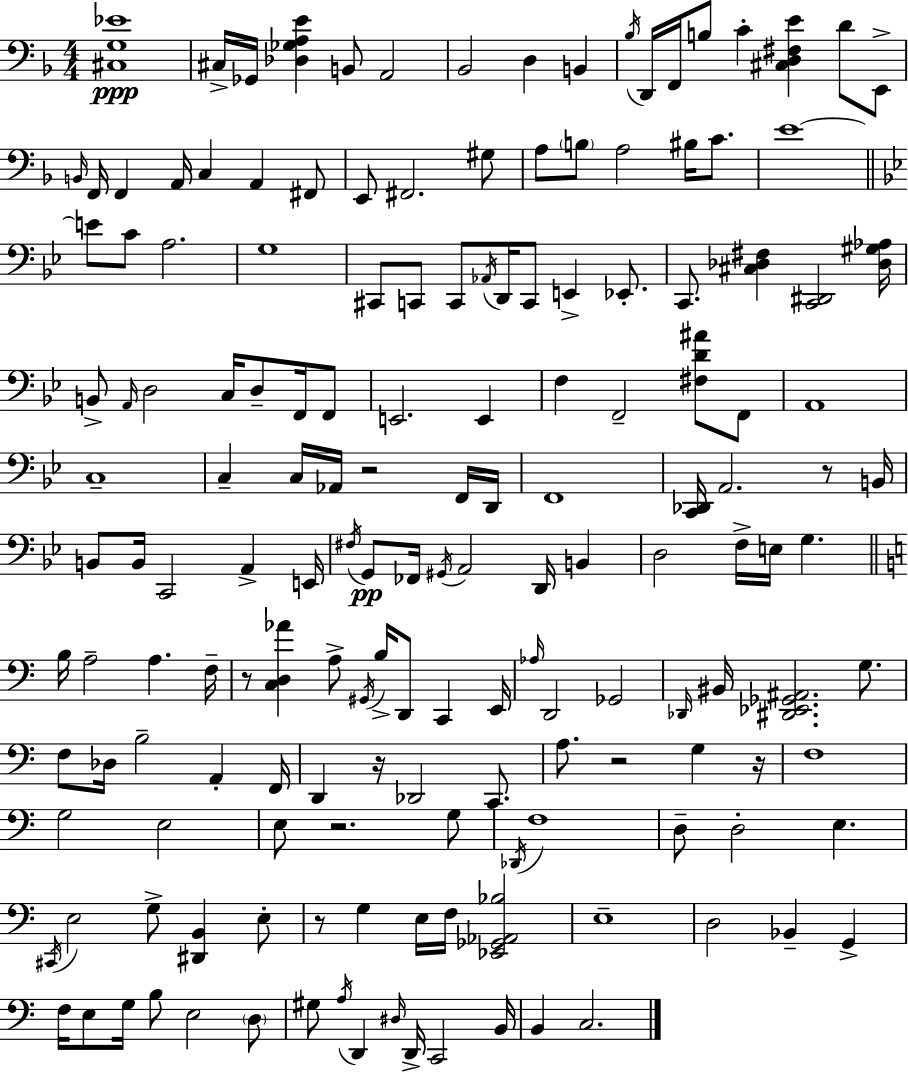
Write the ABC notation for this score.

X:1
T:
M:4/4
L:1/8
K:Dm clef=bass
!ppp![^C,G,_E]8 | !accent!^C,/2 _G,,/2 [_D,_G,A,E]2 =B,, A,,4 | B,,4 D,2 =B,,2 | {/B,/2} D,,/2 F,,/2 =B, .C2 [^C,D,^F,E]2 D !accent!E,, |
{=B,,/2} F,,/2 F,,2 A,,/2 C,2 A,,2 ^F,, | E,, ^F,,6 ^G, | A, =B, A,4 ^B,/2 C3/2 | E8- ||
K:Bb clef=bass
=E C A,6 | G,8 | ^C,, =C,, =C,, {/_A,,/2} D,,/2 =C,, !accent!=E,,2 ._E,,3/2 | C,,3/2 [^C,_D,^F,]2 [=C,,^D,,]4 [_D,^G,_A,]/2 |
!accent!=B,, {A,,/2} D,4 C,/2 !tenuto!D, F,,/2 F,, | =E,,6 =E,,2 | F,2 !tenuto!F,,4 [^F,D^A] =F,, | A,,8 |
!tenuto!C,8 | !tenuto!C,2 C,/2 _A,,/2 z4 F,,/2 D,,/2 | F,,8 | [C,,_D,,]/2 A,,6 z =B,,/2 |
=B,, =B,,/2 C,,4 !accent!A,,2 =E,,/2 | {/^F,/2} !pp!G,, _F,,/2 {/^G,,/2} A,,4 D,,/2 =B,,2 | D,4 !accent!F,/2 =E,/2 G,3 ||
K:C clef=bass
B,/2 !tenuto!A,4 A,3 !tenuto!F,/2 | z [C,D,_A]2 !accent!=A, {/^G,,/2} !accent!B,/2 D,, C,,2 E,,/2 | {_A,/2} D,,4 _G,,4 | {_D,,/2} ^B,,/2 [^D,,_E,,_G,,^A,,]6 =G,3/2 |
F, _D,/2 !tenuto!B,4 .A,,2 F,,/2 | D,,2 z/2 _D,,4 C,,3/2 | A,3/2 z4 G,2 z/2 | F,8 |
G,4 E,4 | E, z6 G, | {/_D,,/2} F,8 | !tenuto!D, .D,4 E,3 |
{/^C,,/2} E,4 !accent!G, [^D,,B,,]2 .E, | z G,2 E,/2 F,/2 [_E,,_G,,_A,,_B,]4 | !tenuto!E,8 | D,4 !tenuto!_B,,2 !accent!G,,2 |
F,/2 E, G,/2 B, E,4 D, | ^G, {/A,/2} D,,2 {^D,/2} !accent!=D,,/2 C,,4 B,,/2 | B,,2 C,6 |]